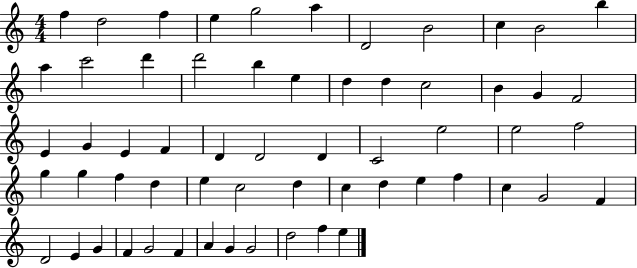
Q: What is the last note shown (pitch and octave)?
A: E5